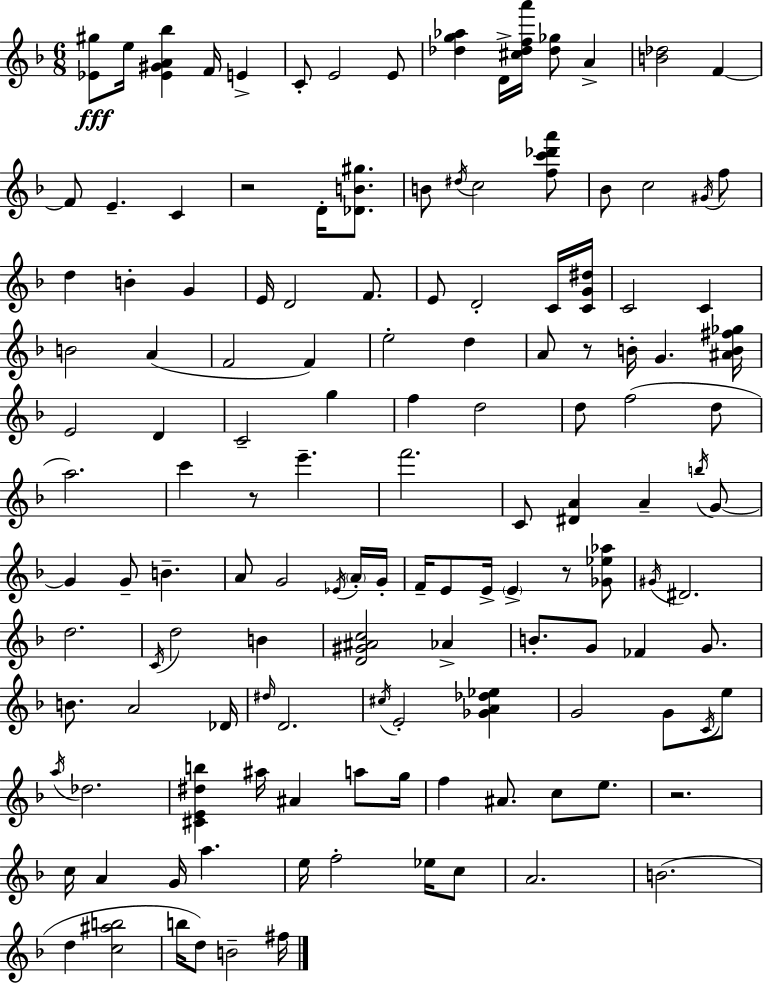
{
  \clef treble
  \numericTimeSignature
  \time 6/8
  \key f \major
  <ees' gis''>8\fff e''16 <ees' gis' a' bes''>4 f'16 e'4-> | c'8-. e'2 e'8 | <des'' g'' aes''>4 d'16-> <cis'' des'' f'' a'''>16 <des'' ges''>8 a'4-> | <b' des''>2 f'4~ | \break f'8 e'4.-- c'4 | r2 d'16-. <des' b' gis''>8. | b'8 \acciaccatura { dis''16 } c''2 <f'' c''' des''' a'''>8 | bes'8 c''2 \acciaccatura { gis'16 } f''8 | \break d''4 b'4-. g'4 | e'16 d'2 f'8. | e'8 d'2-. c'16 <c' g' dis''>16 | c'2 c'4 | \break b'2 a'4( | f'2 f'4) | e''2-. d''4 | a'8 r8 b'16-. g'4. <ais' b' fis'' ges''>16 | \break e'2 d'4 | c'2-- g''4 | f''4 d''2 | d''8 f''2( d''8 | \break a''2.) | c'''4 r8 e'''4.-- | f'''2. | c'8 <dis' a'>4 a'4-- \acciaccatura { b''16 } g'8~ | \break g'4 g'8-- b'4.-- | a'8 g'2 \acciaccatura { ees'16 } \parenthesize a'16-. g'16-. | f'16-- e'8 e'16-> \parenthesize e'4-> r8 <ges' ees'' aes''>8 | \acciaccatura { gis'16 } dis'2. | \break d''2. | \acciaccatura { c'16 } d''2 b'4 | <d' gis' ais' c''>2 aes'4-> | b'8.-. g'8 fes'4 g'8. | \break b'8. a'2 des'16 | \grace { dis''16 } d'2. | \acciaccatura { cis''16 } e'2-. <ges' a' des'' ees''>4 | g'2 g'8 \acciaccatura { c'16 } e''8 | \break \acciaccatura { a''16 } des''2. | <cis' e' dis'' b''>4 ais''16 ais'4 a''8 g''16 | f''4 ais'8. c''8 e''8. | r2. | \break c''16 a'4 g'16 a''4. | e''16 f''2-. ees''16 c''8 | a'2. | b'2.( | \break d''4 <c'' ais'' b''>2 | b''16 d''8) b'2-- fis''16 | \bar "|."
}